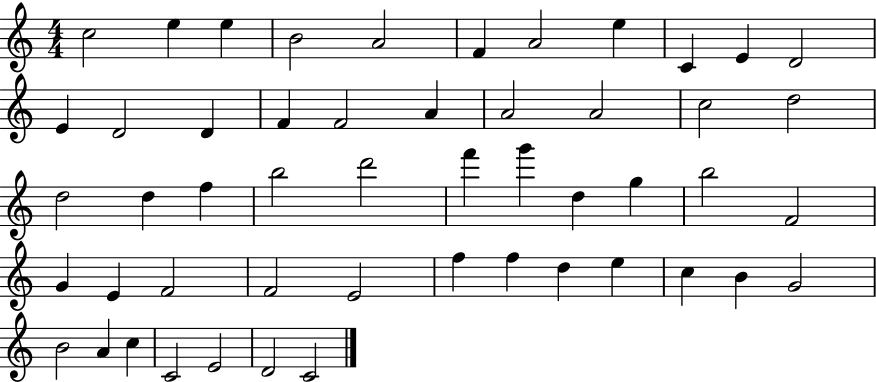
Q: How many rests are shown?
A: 0